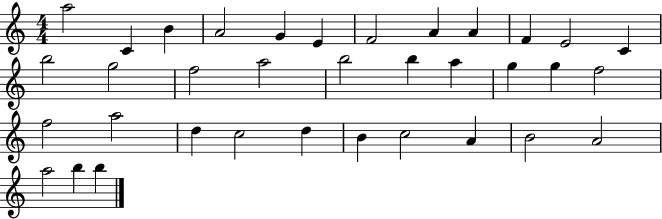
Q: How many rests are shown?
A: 0